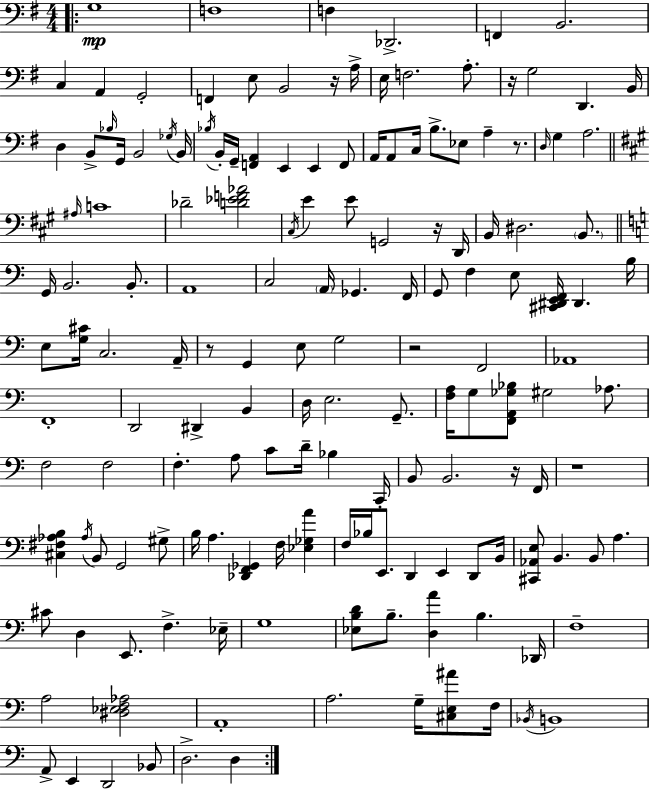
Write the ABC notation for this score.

X:1
T:
M:4/4
L:1/8
K:Em clef=bass
|: !mp!G,8 | =F,8 | =F,2 !accent!_D,,6 | =F,,2 B,,6 |
C,2 A,,2 .G,,4 | =F,,2 E, B,,4 z/2 !accent!A,/2 | E,/2 =F,6 .A,3/2 | z/2 G,4 D,,3 B,,/2 |
D,2 !accent!B,, {_B,/2} G,,/2 =B,,4 {/_G,/2} =B,,/2 | {/_B,/2} .=B,,/2 !tenuto!G,,/2 [=F,,A,,]2 E,,2 E,,2 =F,, | A,,/2 A,, C,/2 !accent!B,3/2 _E, !tenuto!A,2 z3/2 | {D,/2} G,2 A,6 ||
K:A clef=bass
{^A,/2} =C8 | !tenuto!_D4 [=D_E=F_A]4 | {/C,/2} E2 E =G,,4 z/2 D,,/2 | B,,/2 ^D,6 B,,3/2 ||
K:C clef=bass
G,,/2 B,,6 .B,,3/2 | A,,8 | C,4 A,,/2 _G,,3 F,,/2 | G,, F,2 E, [^C,,^D,,E,,F,,]/2 ^D,,3 B,/2 |
E, [G,^C]/2 =C,6 !tenuto!A,,/2 | z G,,2 E, G,4 | z4 F,,4 | _A,,8 |
.F,,8 | D,,4 !accent!^D,,2 B,,2 | D,/2 E,6 !tenuto!G,,3/2 | [F,A,]/2 G, [F,,A,,_G,_B,] ^G,4 _A,3/2 |
F,4 F,4 | .F,3 A, C !tenuto!D/2 _B,2 .C,,/2 | B,, B,,6 z/2 F,,/2 | z8 |
[^C,^F,_A,B,]2 {/_A,/2} B,, G,,4 !accent!^G, | B,/2 A,3 [_D,,F,,_G,,]2 F,/2 [_E,_G,A]2 | F,/2 _B,/2 E,,3/2 D,,2 E,,2 D,, =B,,/2 | [^C,,_A,,E,] B,,3 B,, =A,3 |
^C D,2 E,,3/2 !accent!F,3 !tenuto!_E,/2 | G,8 | [_E,B,D] !tenuto!B,3/2 [D,A]2 B,3 _D,,/2 | !tenuto!F,8 |
A,4 [^D,_E,F,_A,]4 | .A,,8 | A,6 !tenuto!G,/2 [^C,E,^A] F,/2 | {/_B,,/2} =B,,8 |
!accent!A,, E,,2 D,,4 _B,, | !accent!D,6 D,2 :|